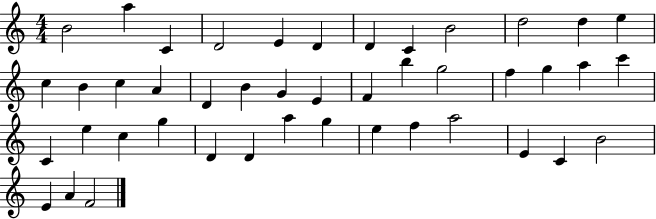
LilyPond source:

{
  \clef treble
  \numericTimeSignature
  \time 4/4
  \key c \major
  b'2 a''4 c'4 | d'2 e'4 d'4 | d'4 c'4 b'2 | d''2 d''4 e''4 | \break c''4 b'4 c''4 a'4 | d'4 b'4 g'4 e'4 | f'4 b''4 g''2 | f''4 g''4 a''4 c'''4 | \break c'4 e''4 c''4 g''4 | d'4 d'4 a''4 g''4 | e''4 f''4 a''2 | e'4 c'4 b'2 | \break e'4 a'4 f'2 | \bar "|."
}